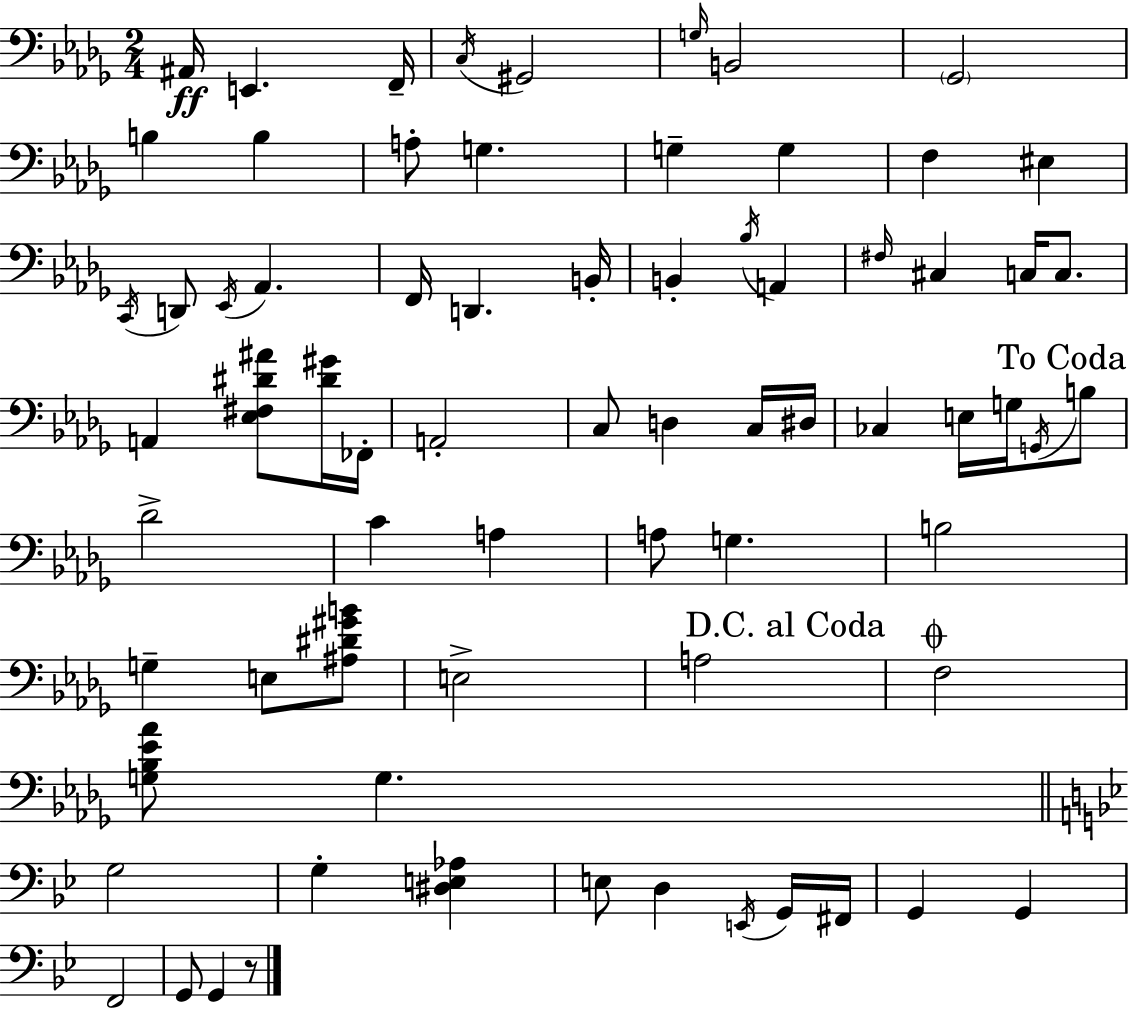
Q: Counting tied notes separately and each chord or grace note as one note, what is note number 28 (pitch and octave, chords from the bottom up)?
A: C#3